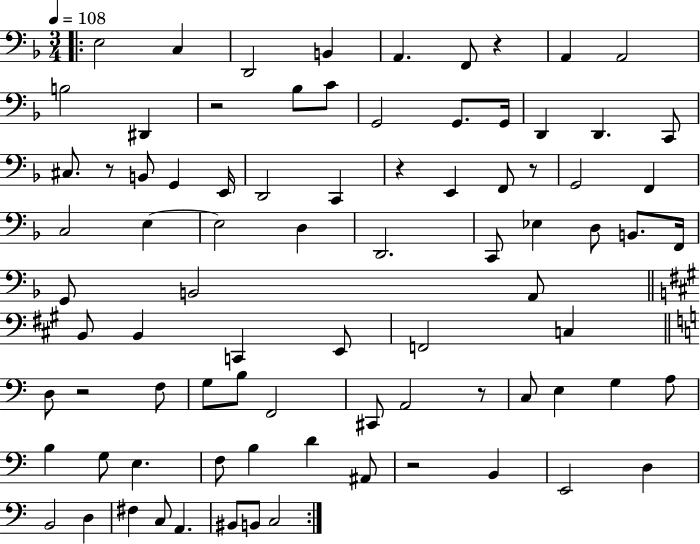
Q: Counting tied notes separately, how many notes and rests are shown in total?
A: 84